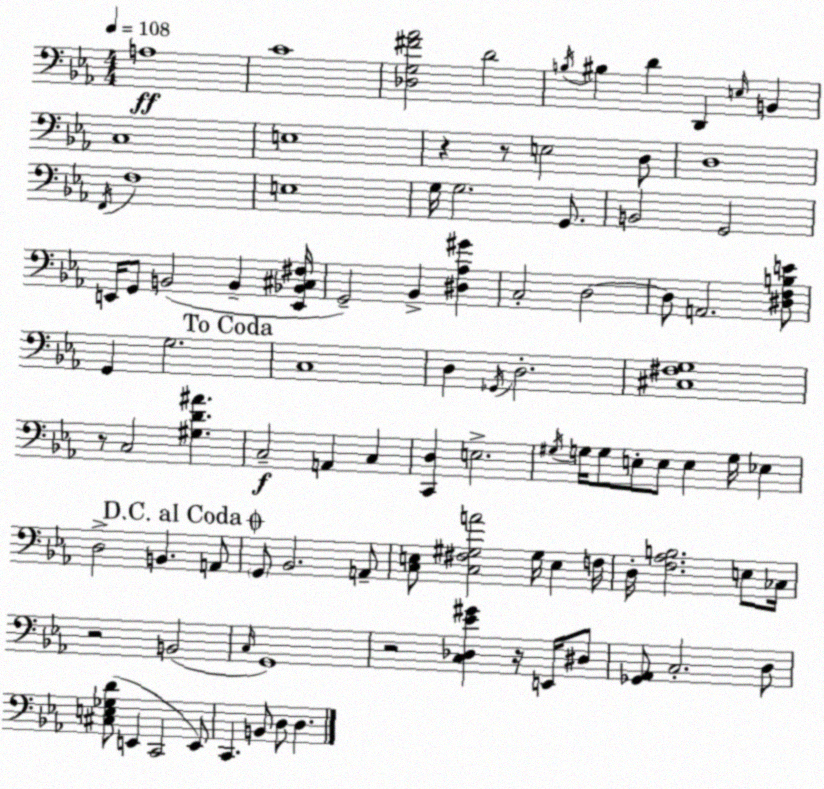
X:1
T:
M:4/4
L:1/8
Q:1/4=108
K:Eb clef=bass
!ff!=A,8 | C8 | [_D,G,^FA]4 =D4 | {/=B,/2} ^B,2 D2 D,,2 {=E,/2} =B,,2 |
C,8 | =E,8 | z2 z =E,4 D, | D,8 |
{/F,,/2} F,8 | =E,8 | G,/2 G,6 G,,3/2 | =B,,4 G,,4 |
=E,,/2 G,, (=B,,4 !tenuto!=B,,2 [=E,,_B,,^C,^F,]/2 | !tenuto!G,,4) !accent!B,,2 [^D,A,^G]2 | .C,4 D,4- | D, =A,,6 [^D,F,=B,=E] |
G,,2 G,6 "^To Coda"| C,8 | D,2 {/_G,,/2} .D,6 | [^C,^F,G,]8 |
z C,4 [^G,D^A]3 | !f!!tenuto!C,4 =A,,2 C,2 | [C,,D,]2 !accent!=E,6 | {/^G,/2} =G,/2 =G, .=E, =E, =E,2 =G,/2 _E,2 |
!accent!D,4 =B,,3 =A,, "^D.C. al Coda"| !coda!G,, B,,6 !tenuto!=A,, | [C,=E,] [C,^F,^G,=A]4 ^G,/2 =E,2 =F,/2 | .D,/2 [F,A,=B,]6 =E, _C,/2 |
z4 (=B,,4 | {C,/2} G,,8) | z4 [C,_D,E^G]2 z/2 =E,,/2 ^D, | [_G,,A,,] .C,6 D, |
([^C,=E,_G,D] =E,,2 =C,,4 =E,,) | C,,3 =B,, D, D,3 |]